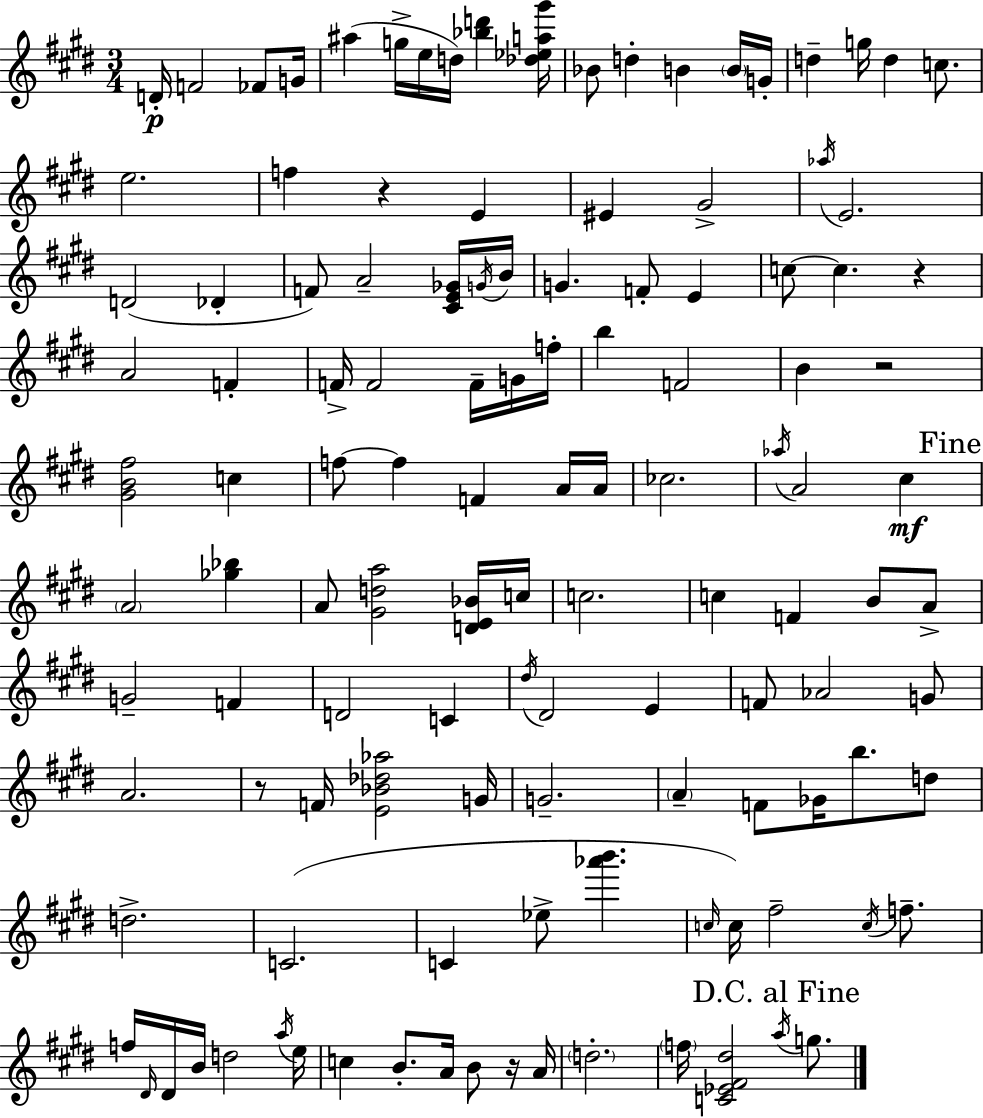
{
  \clef treble
  \numericTimeSignature
  \time 3/4
  \key e \major
  d'16-.\p f'2 fes'8 g'16 | ais''4( g''16-> e''16 d''16) <bes'' d'''>4 <des'' ees'' a'' gis'''>16 | bes'8 d''4-. b'4 \parenthesize b'16 g'16-. | d''4-- g''16 d''4 c''8. | \break e''2. | f''4 r4 e'4 | eis'4 gis'2-> | \acciaccatura { aes''16 } e'2. | \break d'2( des'4-. | f'8) a'2-- <cis' e' ges'>16 \acciaccatura { g'16 } b'16 | g'4. f'8-. e'4 | c''8~ c''4. r4 | \break a'2 f'4-. | f'16-> f'2 f'16-- g'16 f''16-. | b''4 f'2 | b'4 r2 | \break <gis' b' fis''>2 c''4 | f''8~ f''4 f'4 a'16 a'16 | ces''2. | \acciaccatura { aes''16 } a'2 cis''4\mf | \break \once \override Score.RehearsalMark.break-visibility = #begin-of-line-invisible \once \override Score.RehearsalMark.self-alignment-X = #RIGHT \mark "Fine" \parenthesize a'2 <ges'' bes''>4 | a'8 <gis' d'' a''>2 <d' e' bes'>16 c''16 | c''2. | c''4 f'4 b'8 a'8-> | \break g'2-- f'4 | d'2 c'4 | \acciaccatura { dis''16 } dis'2 e'4 | f'8 aes'2 g'8 | \break a'2. | r8 f'16 <e' bes' des'' aes''>2 g'16 | g'2.-- | \parenthesize a'4-- f'8 ges'16 b''8. d''8 | \break d''2.-> | c'2.( | c'4 ees''8-> <aes''' b'''>4. | \grace { c''16 } c''16) fis''2-- \acciaccatura { c''16 } f''8.-- | \break f''16 \grace { dis'16 } dis'16 b'16 d''2 \acciaccatura { a''16 } e''16 | c''4 b'8.-. a'16 b'8 r16 a'16 | \parenthesize d''2.-. | \parenthesize f''16 <c' ees' fis' dis''>2 \acciaccatura { a''16 } g''8. | \break \once \override Score.RehearsalMark.break-visibility = #begin-of-line-invisible \once \override Score.RehearsalMark.self-alignment-X = #RIGHT \mark "D.C. al Fine" \bar "|."
}